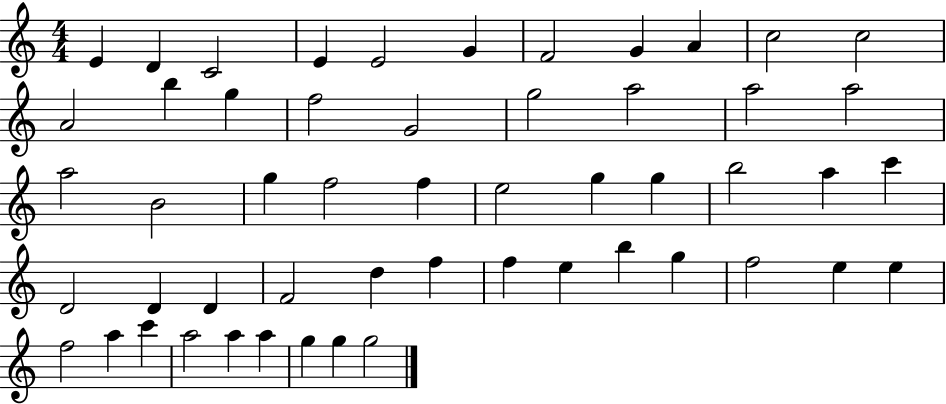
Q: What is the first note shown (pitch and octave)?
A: E4